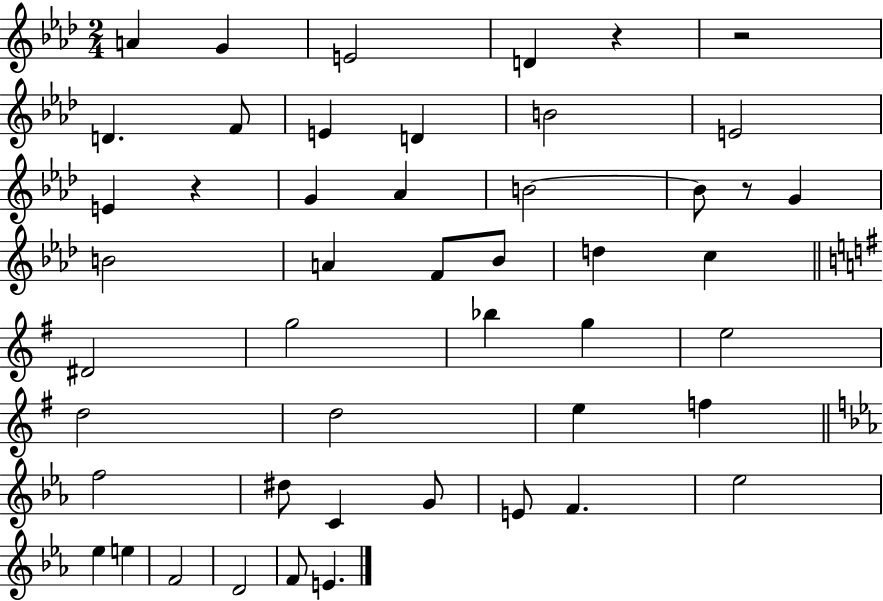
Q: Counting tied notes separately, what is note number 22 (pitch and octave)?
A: C5